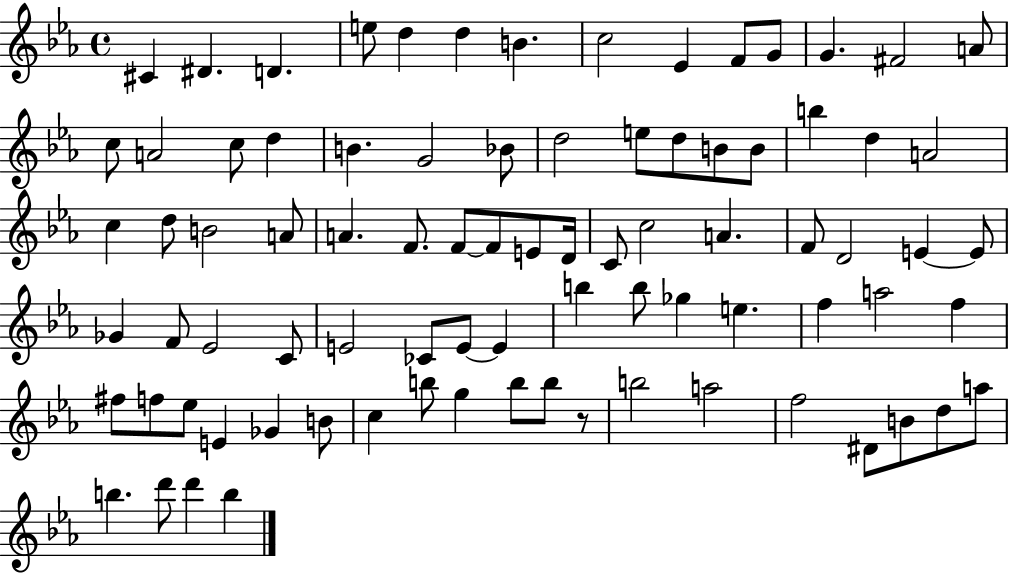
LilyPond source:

{
  \clef treble
  \time 4/4
  \defaultTimeSignature
  \key ees \major
  cis'4 dis'4. d'4. | e''8 d''4 d''4 b'4. | c''2 ees'4 f'8 g'8 | g'4. fis'2 a'8 | \break c''8 a'2 c''8 d''4 | b'4. g'2 bes'8 | d''2 e''8 d''8 b'8 b'8 | b''4 d''4 a'2 | \break c''4 d''8 b'2 a'8 | a'4. f'8. f'8~ f'8 e'8 d'16 | c'8 c''2 a'4. | f'8 d'2 e'4~ e'8 | \break ges'4 f'8 ees'2 c'8 | e'2 ces'8 e'8~ e'4 | b''4 b''8 ges''4 e''4. | f''4 a''2 f''4 | \break fis''8 f''8 ees''8 e'4 ges'4 b'8 | c''4 b''8 g''4 b''8 b''8 r8 | b''2 a''2 | f''2 dis'8 b'8 d''8 a''8 | \break b''4. d'''8 d'''4 b''4 | \bar "|."
}